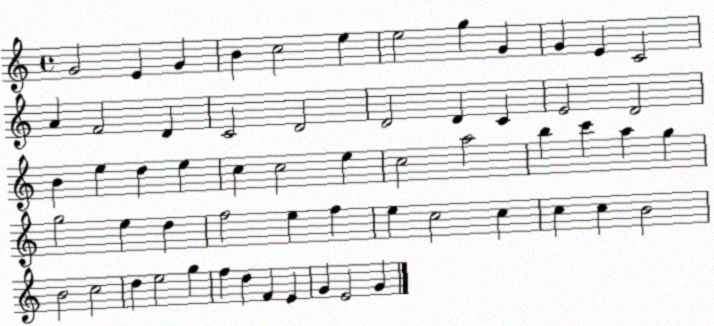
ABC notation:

X:1
T:
M:C
L:1/8
K:C
G4 E2 G2 | B2 c4 e2 | e4 g2 G2 | G2 E2 C4 |
A2 F4 D2 | C4 D4 | D4 D2 C2 | E4 D4 |
B2 e2 d2 e2 | c2 c4 e2 | c4 a4 | b2 c'2 a2 g2 |
g4 e2 d2 | f4 e2 f2 | e2 c4 c2 | c2 c2 B4 |
B4 c4 | d2 e4 g2 | f2 d2 F2 E2 | G2 E4 G2 |]